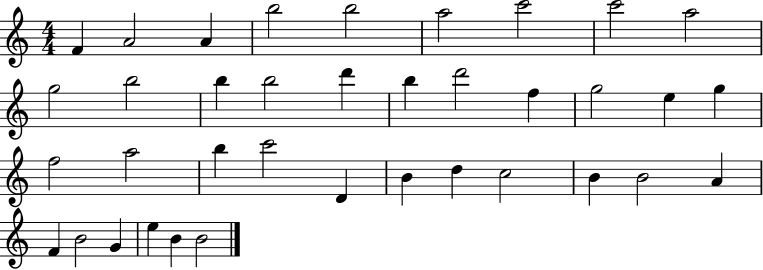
{
  \clef treble
  \numericTimeSignature
  \time 4/4
  \key c \major
  f'4 a'2 a'4 | b''2 b''2 | a''2 c'''2 | c'''2 a''2 | \break g''2 b''2 | b''4 b''2 d'''4 | b''4 d'''2 f''4 | g''2 e''4 g''4 | \break f''2 a''2 | b''4 c'''2 d'4 | b'4 d''4 c''2 | b'4 b'2 a'4 | \break f'4 b'2 g'4 | e''4 b'4 b'2 | \bar "|."
}